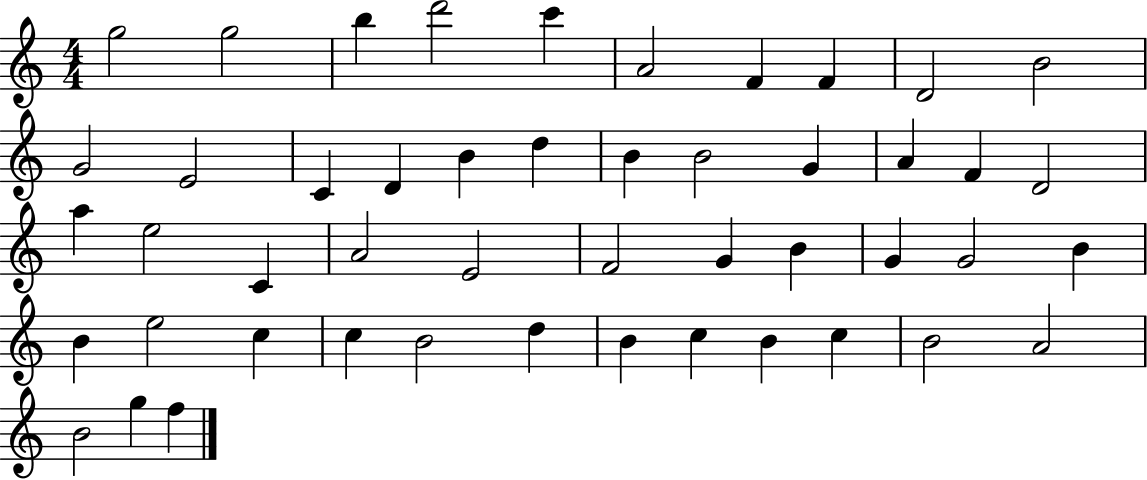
X:1
T:
M:4/4
L:1/8
K:C
g4 g4 | b2 d'4 c'2 | A4 F2 F2 | D4 B4 |
G4 E4 | C2 D2 B2 d2 | B2 B4 G2 | A2 F2 D4 |
a2 e4 C2 | A4 E4 | F4 G2 B2 | G2 G4 B2 |
B2 e4 c2 | c2 B4 d2 | B2 c2 B2 c2 | B4 A4 |
B4 g2 f2 |]